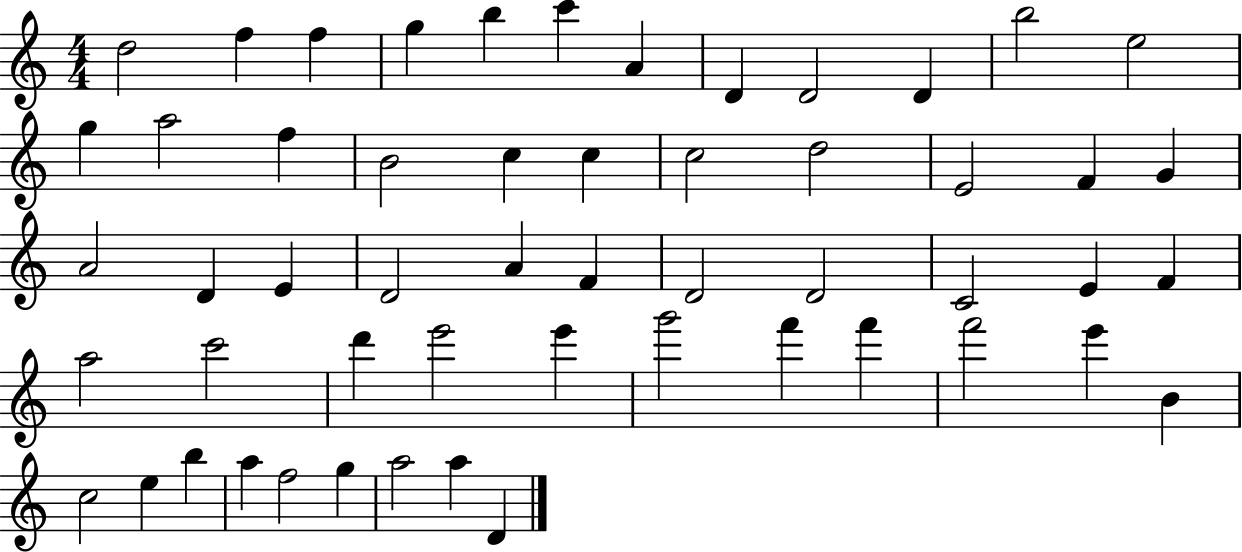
{
  \clef treble
  \numericTimeSignature
  \time 4/4
  \key c \major
  d''2 f''4 f''4 | g''4 b''4 c'''4 a'4 | d'4 d'2 d'4 | b''2 e''2 | \break g''4 a''2 f''4 | b'2 c''4 c''4 | c''2 d''2 | e'2 f'4 g'4 | \break a'2 d'4 e'4 | d'2 a'4 f'4 | d'2 d'2 | c'2 e'4 f'4 | \break a''2 c'''2 | d'''4 e'''2 e'''4 | g'''2 f'''4 f'''4 | f'''2 e'''4 b'4 | \break c''2 e''4 b''4 | a''4 f''2 g''4 | a''2 a''4 d'4 | \bar "|."
}